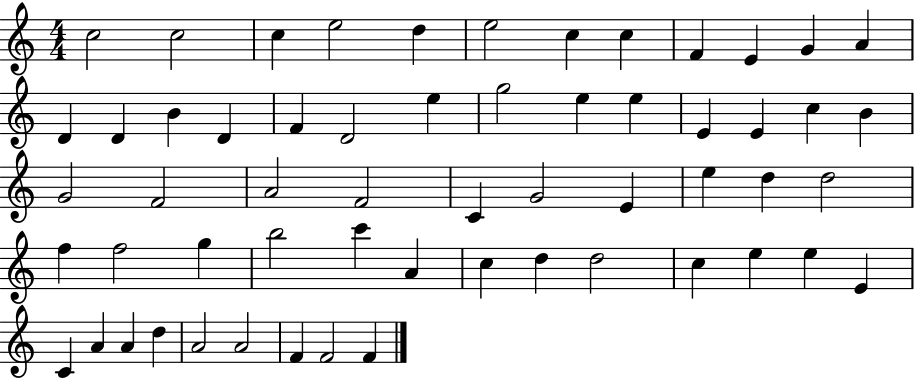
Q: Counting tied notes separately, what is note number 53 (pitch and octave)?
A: D5